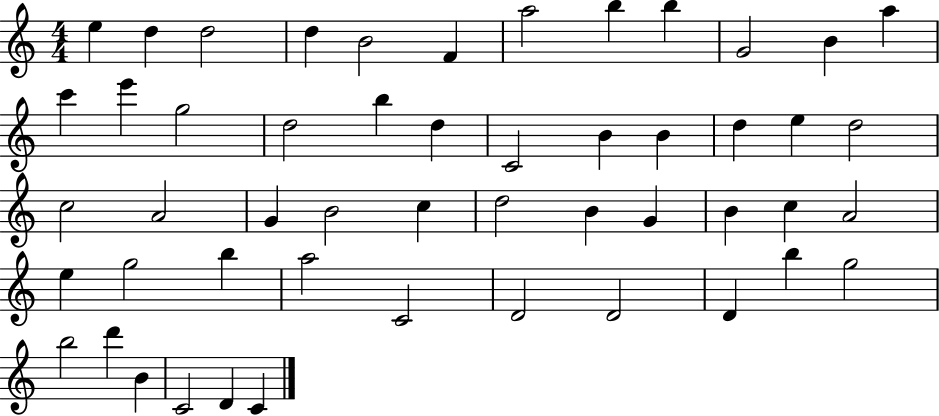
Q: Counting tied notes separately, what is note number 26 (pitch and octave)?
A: A4